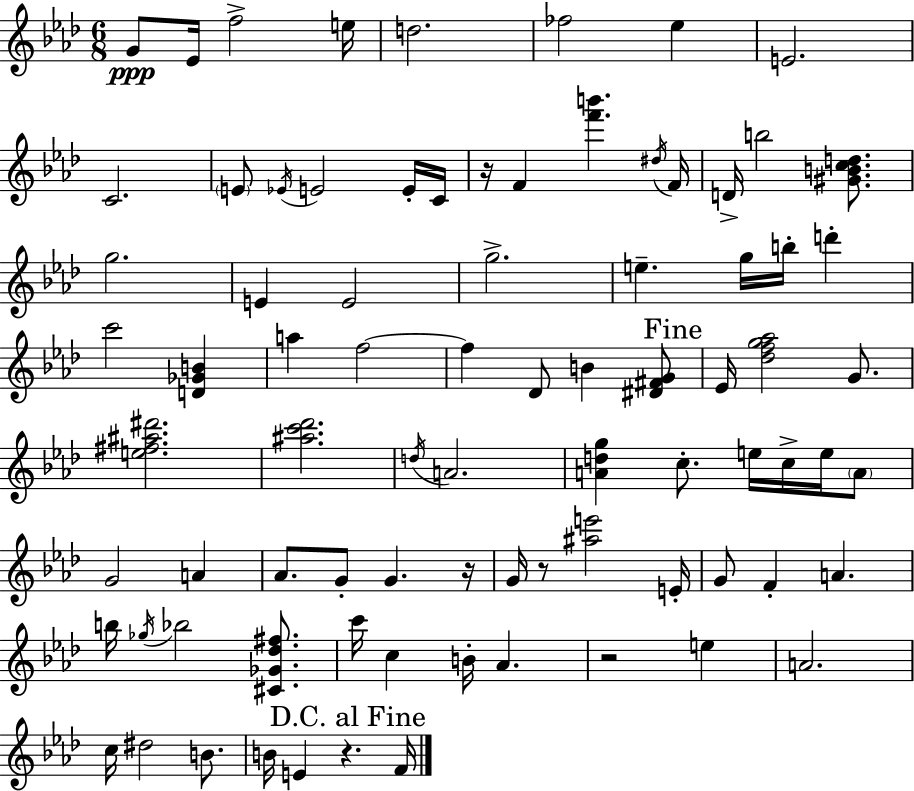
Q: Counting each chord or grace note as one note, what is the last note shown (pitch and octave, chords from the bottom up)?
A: F4